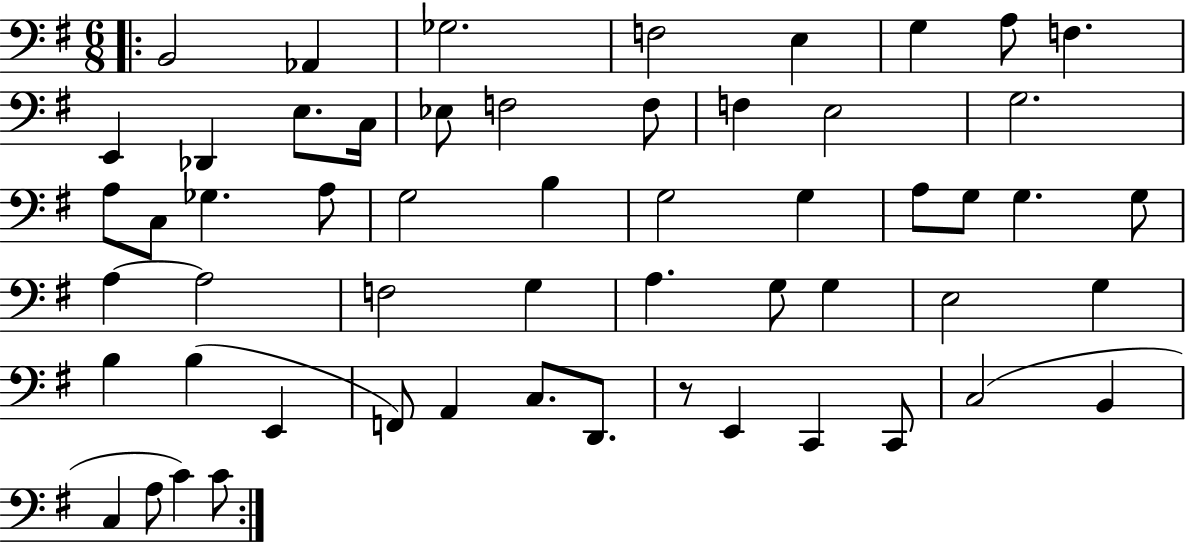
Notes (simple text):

B2/h Ab2/q Gb3/h. F3/h E3/q G3/q A3/e F3/q. E2/q Db2/q E3/e. C3/s Eb3/e F3/h F3/e F3/q E3/h G3/h. A3/e C3/e Gb3/q. A3/e G3/h B3/q G3/h G3/q A3/e G3/e G3/q. G3/e A3/q A3/h F3/h G3/q A3/q. G3/e G3/q E3/h G3/q B3/q B3/q E2/q F2/e A2/q C3/e. D2/e. R/e E2/q C2/q C2/e C3/h B2/q C3/q A3/e C4/q C4/e